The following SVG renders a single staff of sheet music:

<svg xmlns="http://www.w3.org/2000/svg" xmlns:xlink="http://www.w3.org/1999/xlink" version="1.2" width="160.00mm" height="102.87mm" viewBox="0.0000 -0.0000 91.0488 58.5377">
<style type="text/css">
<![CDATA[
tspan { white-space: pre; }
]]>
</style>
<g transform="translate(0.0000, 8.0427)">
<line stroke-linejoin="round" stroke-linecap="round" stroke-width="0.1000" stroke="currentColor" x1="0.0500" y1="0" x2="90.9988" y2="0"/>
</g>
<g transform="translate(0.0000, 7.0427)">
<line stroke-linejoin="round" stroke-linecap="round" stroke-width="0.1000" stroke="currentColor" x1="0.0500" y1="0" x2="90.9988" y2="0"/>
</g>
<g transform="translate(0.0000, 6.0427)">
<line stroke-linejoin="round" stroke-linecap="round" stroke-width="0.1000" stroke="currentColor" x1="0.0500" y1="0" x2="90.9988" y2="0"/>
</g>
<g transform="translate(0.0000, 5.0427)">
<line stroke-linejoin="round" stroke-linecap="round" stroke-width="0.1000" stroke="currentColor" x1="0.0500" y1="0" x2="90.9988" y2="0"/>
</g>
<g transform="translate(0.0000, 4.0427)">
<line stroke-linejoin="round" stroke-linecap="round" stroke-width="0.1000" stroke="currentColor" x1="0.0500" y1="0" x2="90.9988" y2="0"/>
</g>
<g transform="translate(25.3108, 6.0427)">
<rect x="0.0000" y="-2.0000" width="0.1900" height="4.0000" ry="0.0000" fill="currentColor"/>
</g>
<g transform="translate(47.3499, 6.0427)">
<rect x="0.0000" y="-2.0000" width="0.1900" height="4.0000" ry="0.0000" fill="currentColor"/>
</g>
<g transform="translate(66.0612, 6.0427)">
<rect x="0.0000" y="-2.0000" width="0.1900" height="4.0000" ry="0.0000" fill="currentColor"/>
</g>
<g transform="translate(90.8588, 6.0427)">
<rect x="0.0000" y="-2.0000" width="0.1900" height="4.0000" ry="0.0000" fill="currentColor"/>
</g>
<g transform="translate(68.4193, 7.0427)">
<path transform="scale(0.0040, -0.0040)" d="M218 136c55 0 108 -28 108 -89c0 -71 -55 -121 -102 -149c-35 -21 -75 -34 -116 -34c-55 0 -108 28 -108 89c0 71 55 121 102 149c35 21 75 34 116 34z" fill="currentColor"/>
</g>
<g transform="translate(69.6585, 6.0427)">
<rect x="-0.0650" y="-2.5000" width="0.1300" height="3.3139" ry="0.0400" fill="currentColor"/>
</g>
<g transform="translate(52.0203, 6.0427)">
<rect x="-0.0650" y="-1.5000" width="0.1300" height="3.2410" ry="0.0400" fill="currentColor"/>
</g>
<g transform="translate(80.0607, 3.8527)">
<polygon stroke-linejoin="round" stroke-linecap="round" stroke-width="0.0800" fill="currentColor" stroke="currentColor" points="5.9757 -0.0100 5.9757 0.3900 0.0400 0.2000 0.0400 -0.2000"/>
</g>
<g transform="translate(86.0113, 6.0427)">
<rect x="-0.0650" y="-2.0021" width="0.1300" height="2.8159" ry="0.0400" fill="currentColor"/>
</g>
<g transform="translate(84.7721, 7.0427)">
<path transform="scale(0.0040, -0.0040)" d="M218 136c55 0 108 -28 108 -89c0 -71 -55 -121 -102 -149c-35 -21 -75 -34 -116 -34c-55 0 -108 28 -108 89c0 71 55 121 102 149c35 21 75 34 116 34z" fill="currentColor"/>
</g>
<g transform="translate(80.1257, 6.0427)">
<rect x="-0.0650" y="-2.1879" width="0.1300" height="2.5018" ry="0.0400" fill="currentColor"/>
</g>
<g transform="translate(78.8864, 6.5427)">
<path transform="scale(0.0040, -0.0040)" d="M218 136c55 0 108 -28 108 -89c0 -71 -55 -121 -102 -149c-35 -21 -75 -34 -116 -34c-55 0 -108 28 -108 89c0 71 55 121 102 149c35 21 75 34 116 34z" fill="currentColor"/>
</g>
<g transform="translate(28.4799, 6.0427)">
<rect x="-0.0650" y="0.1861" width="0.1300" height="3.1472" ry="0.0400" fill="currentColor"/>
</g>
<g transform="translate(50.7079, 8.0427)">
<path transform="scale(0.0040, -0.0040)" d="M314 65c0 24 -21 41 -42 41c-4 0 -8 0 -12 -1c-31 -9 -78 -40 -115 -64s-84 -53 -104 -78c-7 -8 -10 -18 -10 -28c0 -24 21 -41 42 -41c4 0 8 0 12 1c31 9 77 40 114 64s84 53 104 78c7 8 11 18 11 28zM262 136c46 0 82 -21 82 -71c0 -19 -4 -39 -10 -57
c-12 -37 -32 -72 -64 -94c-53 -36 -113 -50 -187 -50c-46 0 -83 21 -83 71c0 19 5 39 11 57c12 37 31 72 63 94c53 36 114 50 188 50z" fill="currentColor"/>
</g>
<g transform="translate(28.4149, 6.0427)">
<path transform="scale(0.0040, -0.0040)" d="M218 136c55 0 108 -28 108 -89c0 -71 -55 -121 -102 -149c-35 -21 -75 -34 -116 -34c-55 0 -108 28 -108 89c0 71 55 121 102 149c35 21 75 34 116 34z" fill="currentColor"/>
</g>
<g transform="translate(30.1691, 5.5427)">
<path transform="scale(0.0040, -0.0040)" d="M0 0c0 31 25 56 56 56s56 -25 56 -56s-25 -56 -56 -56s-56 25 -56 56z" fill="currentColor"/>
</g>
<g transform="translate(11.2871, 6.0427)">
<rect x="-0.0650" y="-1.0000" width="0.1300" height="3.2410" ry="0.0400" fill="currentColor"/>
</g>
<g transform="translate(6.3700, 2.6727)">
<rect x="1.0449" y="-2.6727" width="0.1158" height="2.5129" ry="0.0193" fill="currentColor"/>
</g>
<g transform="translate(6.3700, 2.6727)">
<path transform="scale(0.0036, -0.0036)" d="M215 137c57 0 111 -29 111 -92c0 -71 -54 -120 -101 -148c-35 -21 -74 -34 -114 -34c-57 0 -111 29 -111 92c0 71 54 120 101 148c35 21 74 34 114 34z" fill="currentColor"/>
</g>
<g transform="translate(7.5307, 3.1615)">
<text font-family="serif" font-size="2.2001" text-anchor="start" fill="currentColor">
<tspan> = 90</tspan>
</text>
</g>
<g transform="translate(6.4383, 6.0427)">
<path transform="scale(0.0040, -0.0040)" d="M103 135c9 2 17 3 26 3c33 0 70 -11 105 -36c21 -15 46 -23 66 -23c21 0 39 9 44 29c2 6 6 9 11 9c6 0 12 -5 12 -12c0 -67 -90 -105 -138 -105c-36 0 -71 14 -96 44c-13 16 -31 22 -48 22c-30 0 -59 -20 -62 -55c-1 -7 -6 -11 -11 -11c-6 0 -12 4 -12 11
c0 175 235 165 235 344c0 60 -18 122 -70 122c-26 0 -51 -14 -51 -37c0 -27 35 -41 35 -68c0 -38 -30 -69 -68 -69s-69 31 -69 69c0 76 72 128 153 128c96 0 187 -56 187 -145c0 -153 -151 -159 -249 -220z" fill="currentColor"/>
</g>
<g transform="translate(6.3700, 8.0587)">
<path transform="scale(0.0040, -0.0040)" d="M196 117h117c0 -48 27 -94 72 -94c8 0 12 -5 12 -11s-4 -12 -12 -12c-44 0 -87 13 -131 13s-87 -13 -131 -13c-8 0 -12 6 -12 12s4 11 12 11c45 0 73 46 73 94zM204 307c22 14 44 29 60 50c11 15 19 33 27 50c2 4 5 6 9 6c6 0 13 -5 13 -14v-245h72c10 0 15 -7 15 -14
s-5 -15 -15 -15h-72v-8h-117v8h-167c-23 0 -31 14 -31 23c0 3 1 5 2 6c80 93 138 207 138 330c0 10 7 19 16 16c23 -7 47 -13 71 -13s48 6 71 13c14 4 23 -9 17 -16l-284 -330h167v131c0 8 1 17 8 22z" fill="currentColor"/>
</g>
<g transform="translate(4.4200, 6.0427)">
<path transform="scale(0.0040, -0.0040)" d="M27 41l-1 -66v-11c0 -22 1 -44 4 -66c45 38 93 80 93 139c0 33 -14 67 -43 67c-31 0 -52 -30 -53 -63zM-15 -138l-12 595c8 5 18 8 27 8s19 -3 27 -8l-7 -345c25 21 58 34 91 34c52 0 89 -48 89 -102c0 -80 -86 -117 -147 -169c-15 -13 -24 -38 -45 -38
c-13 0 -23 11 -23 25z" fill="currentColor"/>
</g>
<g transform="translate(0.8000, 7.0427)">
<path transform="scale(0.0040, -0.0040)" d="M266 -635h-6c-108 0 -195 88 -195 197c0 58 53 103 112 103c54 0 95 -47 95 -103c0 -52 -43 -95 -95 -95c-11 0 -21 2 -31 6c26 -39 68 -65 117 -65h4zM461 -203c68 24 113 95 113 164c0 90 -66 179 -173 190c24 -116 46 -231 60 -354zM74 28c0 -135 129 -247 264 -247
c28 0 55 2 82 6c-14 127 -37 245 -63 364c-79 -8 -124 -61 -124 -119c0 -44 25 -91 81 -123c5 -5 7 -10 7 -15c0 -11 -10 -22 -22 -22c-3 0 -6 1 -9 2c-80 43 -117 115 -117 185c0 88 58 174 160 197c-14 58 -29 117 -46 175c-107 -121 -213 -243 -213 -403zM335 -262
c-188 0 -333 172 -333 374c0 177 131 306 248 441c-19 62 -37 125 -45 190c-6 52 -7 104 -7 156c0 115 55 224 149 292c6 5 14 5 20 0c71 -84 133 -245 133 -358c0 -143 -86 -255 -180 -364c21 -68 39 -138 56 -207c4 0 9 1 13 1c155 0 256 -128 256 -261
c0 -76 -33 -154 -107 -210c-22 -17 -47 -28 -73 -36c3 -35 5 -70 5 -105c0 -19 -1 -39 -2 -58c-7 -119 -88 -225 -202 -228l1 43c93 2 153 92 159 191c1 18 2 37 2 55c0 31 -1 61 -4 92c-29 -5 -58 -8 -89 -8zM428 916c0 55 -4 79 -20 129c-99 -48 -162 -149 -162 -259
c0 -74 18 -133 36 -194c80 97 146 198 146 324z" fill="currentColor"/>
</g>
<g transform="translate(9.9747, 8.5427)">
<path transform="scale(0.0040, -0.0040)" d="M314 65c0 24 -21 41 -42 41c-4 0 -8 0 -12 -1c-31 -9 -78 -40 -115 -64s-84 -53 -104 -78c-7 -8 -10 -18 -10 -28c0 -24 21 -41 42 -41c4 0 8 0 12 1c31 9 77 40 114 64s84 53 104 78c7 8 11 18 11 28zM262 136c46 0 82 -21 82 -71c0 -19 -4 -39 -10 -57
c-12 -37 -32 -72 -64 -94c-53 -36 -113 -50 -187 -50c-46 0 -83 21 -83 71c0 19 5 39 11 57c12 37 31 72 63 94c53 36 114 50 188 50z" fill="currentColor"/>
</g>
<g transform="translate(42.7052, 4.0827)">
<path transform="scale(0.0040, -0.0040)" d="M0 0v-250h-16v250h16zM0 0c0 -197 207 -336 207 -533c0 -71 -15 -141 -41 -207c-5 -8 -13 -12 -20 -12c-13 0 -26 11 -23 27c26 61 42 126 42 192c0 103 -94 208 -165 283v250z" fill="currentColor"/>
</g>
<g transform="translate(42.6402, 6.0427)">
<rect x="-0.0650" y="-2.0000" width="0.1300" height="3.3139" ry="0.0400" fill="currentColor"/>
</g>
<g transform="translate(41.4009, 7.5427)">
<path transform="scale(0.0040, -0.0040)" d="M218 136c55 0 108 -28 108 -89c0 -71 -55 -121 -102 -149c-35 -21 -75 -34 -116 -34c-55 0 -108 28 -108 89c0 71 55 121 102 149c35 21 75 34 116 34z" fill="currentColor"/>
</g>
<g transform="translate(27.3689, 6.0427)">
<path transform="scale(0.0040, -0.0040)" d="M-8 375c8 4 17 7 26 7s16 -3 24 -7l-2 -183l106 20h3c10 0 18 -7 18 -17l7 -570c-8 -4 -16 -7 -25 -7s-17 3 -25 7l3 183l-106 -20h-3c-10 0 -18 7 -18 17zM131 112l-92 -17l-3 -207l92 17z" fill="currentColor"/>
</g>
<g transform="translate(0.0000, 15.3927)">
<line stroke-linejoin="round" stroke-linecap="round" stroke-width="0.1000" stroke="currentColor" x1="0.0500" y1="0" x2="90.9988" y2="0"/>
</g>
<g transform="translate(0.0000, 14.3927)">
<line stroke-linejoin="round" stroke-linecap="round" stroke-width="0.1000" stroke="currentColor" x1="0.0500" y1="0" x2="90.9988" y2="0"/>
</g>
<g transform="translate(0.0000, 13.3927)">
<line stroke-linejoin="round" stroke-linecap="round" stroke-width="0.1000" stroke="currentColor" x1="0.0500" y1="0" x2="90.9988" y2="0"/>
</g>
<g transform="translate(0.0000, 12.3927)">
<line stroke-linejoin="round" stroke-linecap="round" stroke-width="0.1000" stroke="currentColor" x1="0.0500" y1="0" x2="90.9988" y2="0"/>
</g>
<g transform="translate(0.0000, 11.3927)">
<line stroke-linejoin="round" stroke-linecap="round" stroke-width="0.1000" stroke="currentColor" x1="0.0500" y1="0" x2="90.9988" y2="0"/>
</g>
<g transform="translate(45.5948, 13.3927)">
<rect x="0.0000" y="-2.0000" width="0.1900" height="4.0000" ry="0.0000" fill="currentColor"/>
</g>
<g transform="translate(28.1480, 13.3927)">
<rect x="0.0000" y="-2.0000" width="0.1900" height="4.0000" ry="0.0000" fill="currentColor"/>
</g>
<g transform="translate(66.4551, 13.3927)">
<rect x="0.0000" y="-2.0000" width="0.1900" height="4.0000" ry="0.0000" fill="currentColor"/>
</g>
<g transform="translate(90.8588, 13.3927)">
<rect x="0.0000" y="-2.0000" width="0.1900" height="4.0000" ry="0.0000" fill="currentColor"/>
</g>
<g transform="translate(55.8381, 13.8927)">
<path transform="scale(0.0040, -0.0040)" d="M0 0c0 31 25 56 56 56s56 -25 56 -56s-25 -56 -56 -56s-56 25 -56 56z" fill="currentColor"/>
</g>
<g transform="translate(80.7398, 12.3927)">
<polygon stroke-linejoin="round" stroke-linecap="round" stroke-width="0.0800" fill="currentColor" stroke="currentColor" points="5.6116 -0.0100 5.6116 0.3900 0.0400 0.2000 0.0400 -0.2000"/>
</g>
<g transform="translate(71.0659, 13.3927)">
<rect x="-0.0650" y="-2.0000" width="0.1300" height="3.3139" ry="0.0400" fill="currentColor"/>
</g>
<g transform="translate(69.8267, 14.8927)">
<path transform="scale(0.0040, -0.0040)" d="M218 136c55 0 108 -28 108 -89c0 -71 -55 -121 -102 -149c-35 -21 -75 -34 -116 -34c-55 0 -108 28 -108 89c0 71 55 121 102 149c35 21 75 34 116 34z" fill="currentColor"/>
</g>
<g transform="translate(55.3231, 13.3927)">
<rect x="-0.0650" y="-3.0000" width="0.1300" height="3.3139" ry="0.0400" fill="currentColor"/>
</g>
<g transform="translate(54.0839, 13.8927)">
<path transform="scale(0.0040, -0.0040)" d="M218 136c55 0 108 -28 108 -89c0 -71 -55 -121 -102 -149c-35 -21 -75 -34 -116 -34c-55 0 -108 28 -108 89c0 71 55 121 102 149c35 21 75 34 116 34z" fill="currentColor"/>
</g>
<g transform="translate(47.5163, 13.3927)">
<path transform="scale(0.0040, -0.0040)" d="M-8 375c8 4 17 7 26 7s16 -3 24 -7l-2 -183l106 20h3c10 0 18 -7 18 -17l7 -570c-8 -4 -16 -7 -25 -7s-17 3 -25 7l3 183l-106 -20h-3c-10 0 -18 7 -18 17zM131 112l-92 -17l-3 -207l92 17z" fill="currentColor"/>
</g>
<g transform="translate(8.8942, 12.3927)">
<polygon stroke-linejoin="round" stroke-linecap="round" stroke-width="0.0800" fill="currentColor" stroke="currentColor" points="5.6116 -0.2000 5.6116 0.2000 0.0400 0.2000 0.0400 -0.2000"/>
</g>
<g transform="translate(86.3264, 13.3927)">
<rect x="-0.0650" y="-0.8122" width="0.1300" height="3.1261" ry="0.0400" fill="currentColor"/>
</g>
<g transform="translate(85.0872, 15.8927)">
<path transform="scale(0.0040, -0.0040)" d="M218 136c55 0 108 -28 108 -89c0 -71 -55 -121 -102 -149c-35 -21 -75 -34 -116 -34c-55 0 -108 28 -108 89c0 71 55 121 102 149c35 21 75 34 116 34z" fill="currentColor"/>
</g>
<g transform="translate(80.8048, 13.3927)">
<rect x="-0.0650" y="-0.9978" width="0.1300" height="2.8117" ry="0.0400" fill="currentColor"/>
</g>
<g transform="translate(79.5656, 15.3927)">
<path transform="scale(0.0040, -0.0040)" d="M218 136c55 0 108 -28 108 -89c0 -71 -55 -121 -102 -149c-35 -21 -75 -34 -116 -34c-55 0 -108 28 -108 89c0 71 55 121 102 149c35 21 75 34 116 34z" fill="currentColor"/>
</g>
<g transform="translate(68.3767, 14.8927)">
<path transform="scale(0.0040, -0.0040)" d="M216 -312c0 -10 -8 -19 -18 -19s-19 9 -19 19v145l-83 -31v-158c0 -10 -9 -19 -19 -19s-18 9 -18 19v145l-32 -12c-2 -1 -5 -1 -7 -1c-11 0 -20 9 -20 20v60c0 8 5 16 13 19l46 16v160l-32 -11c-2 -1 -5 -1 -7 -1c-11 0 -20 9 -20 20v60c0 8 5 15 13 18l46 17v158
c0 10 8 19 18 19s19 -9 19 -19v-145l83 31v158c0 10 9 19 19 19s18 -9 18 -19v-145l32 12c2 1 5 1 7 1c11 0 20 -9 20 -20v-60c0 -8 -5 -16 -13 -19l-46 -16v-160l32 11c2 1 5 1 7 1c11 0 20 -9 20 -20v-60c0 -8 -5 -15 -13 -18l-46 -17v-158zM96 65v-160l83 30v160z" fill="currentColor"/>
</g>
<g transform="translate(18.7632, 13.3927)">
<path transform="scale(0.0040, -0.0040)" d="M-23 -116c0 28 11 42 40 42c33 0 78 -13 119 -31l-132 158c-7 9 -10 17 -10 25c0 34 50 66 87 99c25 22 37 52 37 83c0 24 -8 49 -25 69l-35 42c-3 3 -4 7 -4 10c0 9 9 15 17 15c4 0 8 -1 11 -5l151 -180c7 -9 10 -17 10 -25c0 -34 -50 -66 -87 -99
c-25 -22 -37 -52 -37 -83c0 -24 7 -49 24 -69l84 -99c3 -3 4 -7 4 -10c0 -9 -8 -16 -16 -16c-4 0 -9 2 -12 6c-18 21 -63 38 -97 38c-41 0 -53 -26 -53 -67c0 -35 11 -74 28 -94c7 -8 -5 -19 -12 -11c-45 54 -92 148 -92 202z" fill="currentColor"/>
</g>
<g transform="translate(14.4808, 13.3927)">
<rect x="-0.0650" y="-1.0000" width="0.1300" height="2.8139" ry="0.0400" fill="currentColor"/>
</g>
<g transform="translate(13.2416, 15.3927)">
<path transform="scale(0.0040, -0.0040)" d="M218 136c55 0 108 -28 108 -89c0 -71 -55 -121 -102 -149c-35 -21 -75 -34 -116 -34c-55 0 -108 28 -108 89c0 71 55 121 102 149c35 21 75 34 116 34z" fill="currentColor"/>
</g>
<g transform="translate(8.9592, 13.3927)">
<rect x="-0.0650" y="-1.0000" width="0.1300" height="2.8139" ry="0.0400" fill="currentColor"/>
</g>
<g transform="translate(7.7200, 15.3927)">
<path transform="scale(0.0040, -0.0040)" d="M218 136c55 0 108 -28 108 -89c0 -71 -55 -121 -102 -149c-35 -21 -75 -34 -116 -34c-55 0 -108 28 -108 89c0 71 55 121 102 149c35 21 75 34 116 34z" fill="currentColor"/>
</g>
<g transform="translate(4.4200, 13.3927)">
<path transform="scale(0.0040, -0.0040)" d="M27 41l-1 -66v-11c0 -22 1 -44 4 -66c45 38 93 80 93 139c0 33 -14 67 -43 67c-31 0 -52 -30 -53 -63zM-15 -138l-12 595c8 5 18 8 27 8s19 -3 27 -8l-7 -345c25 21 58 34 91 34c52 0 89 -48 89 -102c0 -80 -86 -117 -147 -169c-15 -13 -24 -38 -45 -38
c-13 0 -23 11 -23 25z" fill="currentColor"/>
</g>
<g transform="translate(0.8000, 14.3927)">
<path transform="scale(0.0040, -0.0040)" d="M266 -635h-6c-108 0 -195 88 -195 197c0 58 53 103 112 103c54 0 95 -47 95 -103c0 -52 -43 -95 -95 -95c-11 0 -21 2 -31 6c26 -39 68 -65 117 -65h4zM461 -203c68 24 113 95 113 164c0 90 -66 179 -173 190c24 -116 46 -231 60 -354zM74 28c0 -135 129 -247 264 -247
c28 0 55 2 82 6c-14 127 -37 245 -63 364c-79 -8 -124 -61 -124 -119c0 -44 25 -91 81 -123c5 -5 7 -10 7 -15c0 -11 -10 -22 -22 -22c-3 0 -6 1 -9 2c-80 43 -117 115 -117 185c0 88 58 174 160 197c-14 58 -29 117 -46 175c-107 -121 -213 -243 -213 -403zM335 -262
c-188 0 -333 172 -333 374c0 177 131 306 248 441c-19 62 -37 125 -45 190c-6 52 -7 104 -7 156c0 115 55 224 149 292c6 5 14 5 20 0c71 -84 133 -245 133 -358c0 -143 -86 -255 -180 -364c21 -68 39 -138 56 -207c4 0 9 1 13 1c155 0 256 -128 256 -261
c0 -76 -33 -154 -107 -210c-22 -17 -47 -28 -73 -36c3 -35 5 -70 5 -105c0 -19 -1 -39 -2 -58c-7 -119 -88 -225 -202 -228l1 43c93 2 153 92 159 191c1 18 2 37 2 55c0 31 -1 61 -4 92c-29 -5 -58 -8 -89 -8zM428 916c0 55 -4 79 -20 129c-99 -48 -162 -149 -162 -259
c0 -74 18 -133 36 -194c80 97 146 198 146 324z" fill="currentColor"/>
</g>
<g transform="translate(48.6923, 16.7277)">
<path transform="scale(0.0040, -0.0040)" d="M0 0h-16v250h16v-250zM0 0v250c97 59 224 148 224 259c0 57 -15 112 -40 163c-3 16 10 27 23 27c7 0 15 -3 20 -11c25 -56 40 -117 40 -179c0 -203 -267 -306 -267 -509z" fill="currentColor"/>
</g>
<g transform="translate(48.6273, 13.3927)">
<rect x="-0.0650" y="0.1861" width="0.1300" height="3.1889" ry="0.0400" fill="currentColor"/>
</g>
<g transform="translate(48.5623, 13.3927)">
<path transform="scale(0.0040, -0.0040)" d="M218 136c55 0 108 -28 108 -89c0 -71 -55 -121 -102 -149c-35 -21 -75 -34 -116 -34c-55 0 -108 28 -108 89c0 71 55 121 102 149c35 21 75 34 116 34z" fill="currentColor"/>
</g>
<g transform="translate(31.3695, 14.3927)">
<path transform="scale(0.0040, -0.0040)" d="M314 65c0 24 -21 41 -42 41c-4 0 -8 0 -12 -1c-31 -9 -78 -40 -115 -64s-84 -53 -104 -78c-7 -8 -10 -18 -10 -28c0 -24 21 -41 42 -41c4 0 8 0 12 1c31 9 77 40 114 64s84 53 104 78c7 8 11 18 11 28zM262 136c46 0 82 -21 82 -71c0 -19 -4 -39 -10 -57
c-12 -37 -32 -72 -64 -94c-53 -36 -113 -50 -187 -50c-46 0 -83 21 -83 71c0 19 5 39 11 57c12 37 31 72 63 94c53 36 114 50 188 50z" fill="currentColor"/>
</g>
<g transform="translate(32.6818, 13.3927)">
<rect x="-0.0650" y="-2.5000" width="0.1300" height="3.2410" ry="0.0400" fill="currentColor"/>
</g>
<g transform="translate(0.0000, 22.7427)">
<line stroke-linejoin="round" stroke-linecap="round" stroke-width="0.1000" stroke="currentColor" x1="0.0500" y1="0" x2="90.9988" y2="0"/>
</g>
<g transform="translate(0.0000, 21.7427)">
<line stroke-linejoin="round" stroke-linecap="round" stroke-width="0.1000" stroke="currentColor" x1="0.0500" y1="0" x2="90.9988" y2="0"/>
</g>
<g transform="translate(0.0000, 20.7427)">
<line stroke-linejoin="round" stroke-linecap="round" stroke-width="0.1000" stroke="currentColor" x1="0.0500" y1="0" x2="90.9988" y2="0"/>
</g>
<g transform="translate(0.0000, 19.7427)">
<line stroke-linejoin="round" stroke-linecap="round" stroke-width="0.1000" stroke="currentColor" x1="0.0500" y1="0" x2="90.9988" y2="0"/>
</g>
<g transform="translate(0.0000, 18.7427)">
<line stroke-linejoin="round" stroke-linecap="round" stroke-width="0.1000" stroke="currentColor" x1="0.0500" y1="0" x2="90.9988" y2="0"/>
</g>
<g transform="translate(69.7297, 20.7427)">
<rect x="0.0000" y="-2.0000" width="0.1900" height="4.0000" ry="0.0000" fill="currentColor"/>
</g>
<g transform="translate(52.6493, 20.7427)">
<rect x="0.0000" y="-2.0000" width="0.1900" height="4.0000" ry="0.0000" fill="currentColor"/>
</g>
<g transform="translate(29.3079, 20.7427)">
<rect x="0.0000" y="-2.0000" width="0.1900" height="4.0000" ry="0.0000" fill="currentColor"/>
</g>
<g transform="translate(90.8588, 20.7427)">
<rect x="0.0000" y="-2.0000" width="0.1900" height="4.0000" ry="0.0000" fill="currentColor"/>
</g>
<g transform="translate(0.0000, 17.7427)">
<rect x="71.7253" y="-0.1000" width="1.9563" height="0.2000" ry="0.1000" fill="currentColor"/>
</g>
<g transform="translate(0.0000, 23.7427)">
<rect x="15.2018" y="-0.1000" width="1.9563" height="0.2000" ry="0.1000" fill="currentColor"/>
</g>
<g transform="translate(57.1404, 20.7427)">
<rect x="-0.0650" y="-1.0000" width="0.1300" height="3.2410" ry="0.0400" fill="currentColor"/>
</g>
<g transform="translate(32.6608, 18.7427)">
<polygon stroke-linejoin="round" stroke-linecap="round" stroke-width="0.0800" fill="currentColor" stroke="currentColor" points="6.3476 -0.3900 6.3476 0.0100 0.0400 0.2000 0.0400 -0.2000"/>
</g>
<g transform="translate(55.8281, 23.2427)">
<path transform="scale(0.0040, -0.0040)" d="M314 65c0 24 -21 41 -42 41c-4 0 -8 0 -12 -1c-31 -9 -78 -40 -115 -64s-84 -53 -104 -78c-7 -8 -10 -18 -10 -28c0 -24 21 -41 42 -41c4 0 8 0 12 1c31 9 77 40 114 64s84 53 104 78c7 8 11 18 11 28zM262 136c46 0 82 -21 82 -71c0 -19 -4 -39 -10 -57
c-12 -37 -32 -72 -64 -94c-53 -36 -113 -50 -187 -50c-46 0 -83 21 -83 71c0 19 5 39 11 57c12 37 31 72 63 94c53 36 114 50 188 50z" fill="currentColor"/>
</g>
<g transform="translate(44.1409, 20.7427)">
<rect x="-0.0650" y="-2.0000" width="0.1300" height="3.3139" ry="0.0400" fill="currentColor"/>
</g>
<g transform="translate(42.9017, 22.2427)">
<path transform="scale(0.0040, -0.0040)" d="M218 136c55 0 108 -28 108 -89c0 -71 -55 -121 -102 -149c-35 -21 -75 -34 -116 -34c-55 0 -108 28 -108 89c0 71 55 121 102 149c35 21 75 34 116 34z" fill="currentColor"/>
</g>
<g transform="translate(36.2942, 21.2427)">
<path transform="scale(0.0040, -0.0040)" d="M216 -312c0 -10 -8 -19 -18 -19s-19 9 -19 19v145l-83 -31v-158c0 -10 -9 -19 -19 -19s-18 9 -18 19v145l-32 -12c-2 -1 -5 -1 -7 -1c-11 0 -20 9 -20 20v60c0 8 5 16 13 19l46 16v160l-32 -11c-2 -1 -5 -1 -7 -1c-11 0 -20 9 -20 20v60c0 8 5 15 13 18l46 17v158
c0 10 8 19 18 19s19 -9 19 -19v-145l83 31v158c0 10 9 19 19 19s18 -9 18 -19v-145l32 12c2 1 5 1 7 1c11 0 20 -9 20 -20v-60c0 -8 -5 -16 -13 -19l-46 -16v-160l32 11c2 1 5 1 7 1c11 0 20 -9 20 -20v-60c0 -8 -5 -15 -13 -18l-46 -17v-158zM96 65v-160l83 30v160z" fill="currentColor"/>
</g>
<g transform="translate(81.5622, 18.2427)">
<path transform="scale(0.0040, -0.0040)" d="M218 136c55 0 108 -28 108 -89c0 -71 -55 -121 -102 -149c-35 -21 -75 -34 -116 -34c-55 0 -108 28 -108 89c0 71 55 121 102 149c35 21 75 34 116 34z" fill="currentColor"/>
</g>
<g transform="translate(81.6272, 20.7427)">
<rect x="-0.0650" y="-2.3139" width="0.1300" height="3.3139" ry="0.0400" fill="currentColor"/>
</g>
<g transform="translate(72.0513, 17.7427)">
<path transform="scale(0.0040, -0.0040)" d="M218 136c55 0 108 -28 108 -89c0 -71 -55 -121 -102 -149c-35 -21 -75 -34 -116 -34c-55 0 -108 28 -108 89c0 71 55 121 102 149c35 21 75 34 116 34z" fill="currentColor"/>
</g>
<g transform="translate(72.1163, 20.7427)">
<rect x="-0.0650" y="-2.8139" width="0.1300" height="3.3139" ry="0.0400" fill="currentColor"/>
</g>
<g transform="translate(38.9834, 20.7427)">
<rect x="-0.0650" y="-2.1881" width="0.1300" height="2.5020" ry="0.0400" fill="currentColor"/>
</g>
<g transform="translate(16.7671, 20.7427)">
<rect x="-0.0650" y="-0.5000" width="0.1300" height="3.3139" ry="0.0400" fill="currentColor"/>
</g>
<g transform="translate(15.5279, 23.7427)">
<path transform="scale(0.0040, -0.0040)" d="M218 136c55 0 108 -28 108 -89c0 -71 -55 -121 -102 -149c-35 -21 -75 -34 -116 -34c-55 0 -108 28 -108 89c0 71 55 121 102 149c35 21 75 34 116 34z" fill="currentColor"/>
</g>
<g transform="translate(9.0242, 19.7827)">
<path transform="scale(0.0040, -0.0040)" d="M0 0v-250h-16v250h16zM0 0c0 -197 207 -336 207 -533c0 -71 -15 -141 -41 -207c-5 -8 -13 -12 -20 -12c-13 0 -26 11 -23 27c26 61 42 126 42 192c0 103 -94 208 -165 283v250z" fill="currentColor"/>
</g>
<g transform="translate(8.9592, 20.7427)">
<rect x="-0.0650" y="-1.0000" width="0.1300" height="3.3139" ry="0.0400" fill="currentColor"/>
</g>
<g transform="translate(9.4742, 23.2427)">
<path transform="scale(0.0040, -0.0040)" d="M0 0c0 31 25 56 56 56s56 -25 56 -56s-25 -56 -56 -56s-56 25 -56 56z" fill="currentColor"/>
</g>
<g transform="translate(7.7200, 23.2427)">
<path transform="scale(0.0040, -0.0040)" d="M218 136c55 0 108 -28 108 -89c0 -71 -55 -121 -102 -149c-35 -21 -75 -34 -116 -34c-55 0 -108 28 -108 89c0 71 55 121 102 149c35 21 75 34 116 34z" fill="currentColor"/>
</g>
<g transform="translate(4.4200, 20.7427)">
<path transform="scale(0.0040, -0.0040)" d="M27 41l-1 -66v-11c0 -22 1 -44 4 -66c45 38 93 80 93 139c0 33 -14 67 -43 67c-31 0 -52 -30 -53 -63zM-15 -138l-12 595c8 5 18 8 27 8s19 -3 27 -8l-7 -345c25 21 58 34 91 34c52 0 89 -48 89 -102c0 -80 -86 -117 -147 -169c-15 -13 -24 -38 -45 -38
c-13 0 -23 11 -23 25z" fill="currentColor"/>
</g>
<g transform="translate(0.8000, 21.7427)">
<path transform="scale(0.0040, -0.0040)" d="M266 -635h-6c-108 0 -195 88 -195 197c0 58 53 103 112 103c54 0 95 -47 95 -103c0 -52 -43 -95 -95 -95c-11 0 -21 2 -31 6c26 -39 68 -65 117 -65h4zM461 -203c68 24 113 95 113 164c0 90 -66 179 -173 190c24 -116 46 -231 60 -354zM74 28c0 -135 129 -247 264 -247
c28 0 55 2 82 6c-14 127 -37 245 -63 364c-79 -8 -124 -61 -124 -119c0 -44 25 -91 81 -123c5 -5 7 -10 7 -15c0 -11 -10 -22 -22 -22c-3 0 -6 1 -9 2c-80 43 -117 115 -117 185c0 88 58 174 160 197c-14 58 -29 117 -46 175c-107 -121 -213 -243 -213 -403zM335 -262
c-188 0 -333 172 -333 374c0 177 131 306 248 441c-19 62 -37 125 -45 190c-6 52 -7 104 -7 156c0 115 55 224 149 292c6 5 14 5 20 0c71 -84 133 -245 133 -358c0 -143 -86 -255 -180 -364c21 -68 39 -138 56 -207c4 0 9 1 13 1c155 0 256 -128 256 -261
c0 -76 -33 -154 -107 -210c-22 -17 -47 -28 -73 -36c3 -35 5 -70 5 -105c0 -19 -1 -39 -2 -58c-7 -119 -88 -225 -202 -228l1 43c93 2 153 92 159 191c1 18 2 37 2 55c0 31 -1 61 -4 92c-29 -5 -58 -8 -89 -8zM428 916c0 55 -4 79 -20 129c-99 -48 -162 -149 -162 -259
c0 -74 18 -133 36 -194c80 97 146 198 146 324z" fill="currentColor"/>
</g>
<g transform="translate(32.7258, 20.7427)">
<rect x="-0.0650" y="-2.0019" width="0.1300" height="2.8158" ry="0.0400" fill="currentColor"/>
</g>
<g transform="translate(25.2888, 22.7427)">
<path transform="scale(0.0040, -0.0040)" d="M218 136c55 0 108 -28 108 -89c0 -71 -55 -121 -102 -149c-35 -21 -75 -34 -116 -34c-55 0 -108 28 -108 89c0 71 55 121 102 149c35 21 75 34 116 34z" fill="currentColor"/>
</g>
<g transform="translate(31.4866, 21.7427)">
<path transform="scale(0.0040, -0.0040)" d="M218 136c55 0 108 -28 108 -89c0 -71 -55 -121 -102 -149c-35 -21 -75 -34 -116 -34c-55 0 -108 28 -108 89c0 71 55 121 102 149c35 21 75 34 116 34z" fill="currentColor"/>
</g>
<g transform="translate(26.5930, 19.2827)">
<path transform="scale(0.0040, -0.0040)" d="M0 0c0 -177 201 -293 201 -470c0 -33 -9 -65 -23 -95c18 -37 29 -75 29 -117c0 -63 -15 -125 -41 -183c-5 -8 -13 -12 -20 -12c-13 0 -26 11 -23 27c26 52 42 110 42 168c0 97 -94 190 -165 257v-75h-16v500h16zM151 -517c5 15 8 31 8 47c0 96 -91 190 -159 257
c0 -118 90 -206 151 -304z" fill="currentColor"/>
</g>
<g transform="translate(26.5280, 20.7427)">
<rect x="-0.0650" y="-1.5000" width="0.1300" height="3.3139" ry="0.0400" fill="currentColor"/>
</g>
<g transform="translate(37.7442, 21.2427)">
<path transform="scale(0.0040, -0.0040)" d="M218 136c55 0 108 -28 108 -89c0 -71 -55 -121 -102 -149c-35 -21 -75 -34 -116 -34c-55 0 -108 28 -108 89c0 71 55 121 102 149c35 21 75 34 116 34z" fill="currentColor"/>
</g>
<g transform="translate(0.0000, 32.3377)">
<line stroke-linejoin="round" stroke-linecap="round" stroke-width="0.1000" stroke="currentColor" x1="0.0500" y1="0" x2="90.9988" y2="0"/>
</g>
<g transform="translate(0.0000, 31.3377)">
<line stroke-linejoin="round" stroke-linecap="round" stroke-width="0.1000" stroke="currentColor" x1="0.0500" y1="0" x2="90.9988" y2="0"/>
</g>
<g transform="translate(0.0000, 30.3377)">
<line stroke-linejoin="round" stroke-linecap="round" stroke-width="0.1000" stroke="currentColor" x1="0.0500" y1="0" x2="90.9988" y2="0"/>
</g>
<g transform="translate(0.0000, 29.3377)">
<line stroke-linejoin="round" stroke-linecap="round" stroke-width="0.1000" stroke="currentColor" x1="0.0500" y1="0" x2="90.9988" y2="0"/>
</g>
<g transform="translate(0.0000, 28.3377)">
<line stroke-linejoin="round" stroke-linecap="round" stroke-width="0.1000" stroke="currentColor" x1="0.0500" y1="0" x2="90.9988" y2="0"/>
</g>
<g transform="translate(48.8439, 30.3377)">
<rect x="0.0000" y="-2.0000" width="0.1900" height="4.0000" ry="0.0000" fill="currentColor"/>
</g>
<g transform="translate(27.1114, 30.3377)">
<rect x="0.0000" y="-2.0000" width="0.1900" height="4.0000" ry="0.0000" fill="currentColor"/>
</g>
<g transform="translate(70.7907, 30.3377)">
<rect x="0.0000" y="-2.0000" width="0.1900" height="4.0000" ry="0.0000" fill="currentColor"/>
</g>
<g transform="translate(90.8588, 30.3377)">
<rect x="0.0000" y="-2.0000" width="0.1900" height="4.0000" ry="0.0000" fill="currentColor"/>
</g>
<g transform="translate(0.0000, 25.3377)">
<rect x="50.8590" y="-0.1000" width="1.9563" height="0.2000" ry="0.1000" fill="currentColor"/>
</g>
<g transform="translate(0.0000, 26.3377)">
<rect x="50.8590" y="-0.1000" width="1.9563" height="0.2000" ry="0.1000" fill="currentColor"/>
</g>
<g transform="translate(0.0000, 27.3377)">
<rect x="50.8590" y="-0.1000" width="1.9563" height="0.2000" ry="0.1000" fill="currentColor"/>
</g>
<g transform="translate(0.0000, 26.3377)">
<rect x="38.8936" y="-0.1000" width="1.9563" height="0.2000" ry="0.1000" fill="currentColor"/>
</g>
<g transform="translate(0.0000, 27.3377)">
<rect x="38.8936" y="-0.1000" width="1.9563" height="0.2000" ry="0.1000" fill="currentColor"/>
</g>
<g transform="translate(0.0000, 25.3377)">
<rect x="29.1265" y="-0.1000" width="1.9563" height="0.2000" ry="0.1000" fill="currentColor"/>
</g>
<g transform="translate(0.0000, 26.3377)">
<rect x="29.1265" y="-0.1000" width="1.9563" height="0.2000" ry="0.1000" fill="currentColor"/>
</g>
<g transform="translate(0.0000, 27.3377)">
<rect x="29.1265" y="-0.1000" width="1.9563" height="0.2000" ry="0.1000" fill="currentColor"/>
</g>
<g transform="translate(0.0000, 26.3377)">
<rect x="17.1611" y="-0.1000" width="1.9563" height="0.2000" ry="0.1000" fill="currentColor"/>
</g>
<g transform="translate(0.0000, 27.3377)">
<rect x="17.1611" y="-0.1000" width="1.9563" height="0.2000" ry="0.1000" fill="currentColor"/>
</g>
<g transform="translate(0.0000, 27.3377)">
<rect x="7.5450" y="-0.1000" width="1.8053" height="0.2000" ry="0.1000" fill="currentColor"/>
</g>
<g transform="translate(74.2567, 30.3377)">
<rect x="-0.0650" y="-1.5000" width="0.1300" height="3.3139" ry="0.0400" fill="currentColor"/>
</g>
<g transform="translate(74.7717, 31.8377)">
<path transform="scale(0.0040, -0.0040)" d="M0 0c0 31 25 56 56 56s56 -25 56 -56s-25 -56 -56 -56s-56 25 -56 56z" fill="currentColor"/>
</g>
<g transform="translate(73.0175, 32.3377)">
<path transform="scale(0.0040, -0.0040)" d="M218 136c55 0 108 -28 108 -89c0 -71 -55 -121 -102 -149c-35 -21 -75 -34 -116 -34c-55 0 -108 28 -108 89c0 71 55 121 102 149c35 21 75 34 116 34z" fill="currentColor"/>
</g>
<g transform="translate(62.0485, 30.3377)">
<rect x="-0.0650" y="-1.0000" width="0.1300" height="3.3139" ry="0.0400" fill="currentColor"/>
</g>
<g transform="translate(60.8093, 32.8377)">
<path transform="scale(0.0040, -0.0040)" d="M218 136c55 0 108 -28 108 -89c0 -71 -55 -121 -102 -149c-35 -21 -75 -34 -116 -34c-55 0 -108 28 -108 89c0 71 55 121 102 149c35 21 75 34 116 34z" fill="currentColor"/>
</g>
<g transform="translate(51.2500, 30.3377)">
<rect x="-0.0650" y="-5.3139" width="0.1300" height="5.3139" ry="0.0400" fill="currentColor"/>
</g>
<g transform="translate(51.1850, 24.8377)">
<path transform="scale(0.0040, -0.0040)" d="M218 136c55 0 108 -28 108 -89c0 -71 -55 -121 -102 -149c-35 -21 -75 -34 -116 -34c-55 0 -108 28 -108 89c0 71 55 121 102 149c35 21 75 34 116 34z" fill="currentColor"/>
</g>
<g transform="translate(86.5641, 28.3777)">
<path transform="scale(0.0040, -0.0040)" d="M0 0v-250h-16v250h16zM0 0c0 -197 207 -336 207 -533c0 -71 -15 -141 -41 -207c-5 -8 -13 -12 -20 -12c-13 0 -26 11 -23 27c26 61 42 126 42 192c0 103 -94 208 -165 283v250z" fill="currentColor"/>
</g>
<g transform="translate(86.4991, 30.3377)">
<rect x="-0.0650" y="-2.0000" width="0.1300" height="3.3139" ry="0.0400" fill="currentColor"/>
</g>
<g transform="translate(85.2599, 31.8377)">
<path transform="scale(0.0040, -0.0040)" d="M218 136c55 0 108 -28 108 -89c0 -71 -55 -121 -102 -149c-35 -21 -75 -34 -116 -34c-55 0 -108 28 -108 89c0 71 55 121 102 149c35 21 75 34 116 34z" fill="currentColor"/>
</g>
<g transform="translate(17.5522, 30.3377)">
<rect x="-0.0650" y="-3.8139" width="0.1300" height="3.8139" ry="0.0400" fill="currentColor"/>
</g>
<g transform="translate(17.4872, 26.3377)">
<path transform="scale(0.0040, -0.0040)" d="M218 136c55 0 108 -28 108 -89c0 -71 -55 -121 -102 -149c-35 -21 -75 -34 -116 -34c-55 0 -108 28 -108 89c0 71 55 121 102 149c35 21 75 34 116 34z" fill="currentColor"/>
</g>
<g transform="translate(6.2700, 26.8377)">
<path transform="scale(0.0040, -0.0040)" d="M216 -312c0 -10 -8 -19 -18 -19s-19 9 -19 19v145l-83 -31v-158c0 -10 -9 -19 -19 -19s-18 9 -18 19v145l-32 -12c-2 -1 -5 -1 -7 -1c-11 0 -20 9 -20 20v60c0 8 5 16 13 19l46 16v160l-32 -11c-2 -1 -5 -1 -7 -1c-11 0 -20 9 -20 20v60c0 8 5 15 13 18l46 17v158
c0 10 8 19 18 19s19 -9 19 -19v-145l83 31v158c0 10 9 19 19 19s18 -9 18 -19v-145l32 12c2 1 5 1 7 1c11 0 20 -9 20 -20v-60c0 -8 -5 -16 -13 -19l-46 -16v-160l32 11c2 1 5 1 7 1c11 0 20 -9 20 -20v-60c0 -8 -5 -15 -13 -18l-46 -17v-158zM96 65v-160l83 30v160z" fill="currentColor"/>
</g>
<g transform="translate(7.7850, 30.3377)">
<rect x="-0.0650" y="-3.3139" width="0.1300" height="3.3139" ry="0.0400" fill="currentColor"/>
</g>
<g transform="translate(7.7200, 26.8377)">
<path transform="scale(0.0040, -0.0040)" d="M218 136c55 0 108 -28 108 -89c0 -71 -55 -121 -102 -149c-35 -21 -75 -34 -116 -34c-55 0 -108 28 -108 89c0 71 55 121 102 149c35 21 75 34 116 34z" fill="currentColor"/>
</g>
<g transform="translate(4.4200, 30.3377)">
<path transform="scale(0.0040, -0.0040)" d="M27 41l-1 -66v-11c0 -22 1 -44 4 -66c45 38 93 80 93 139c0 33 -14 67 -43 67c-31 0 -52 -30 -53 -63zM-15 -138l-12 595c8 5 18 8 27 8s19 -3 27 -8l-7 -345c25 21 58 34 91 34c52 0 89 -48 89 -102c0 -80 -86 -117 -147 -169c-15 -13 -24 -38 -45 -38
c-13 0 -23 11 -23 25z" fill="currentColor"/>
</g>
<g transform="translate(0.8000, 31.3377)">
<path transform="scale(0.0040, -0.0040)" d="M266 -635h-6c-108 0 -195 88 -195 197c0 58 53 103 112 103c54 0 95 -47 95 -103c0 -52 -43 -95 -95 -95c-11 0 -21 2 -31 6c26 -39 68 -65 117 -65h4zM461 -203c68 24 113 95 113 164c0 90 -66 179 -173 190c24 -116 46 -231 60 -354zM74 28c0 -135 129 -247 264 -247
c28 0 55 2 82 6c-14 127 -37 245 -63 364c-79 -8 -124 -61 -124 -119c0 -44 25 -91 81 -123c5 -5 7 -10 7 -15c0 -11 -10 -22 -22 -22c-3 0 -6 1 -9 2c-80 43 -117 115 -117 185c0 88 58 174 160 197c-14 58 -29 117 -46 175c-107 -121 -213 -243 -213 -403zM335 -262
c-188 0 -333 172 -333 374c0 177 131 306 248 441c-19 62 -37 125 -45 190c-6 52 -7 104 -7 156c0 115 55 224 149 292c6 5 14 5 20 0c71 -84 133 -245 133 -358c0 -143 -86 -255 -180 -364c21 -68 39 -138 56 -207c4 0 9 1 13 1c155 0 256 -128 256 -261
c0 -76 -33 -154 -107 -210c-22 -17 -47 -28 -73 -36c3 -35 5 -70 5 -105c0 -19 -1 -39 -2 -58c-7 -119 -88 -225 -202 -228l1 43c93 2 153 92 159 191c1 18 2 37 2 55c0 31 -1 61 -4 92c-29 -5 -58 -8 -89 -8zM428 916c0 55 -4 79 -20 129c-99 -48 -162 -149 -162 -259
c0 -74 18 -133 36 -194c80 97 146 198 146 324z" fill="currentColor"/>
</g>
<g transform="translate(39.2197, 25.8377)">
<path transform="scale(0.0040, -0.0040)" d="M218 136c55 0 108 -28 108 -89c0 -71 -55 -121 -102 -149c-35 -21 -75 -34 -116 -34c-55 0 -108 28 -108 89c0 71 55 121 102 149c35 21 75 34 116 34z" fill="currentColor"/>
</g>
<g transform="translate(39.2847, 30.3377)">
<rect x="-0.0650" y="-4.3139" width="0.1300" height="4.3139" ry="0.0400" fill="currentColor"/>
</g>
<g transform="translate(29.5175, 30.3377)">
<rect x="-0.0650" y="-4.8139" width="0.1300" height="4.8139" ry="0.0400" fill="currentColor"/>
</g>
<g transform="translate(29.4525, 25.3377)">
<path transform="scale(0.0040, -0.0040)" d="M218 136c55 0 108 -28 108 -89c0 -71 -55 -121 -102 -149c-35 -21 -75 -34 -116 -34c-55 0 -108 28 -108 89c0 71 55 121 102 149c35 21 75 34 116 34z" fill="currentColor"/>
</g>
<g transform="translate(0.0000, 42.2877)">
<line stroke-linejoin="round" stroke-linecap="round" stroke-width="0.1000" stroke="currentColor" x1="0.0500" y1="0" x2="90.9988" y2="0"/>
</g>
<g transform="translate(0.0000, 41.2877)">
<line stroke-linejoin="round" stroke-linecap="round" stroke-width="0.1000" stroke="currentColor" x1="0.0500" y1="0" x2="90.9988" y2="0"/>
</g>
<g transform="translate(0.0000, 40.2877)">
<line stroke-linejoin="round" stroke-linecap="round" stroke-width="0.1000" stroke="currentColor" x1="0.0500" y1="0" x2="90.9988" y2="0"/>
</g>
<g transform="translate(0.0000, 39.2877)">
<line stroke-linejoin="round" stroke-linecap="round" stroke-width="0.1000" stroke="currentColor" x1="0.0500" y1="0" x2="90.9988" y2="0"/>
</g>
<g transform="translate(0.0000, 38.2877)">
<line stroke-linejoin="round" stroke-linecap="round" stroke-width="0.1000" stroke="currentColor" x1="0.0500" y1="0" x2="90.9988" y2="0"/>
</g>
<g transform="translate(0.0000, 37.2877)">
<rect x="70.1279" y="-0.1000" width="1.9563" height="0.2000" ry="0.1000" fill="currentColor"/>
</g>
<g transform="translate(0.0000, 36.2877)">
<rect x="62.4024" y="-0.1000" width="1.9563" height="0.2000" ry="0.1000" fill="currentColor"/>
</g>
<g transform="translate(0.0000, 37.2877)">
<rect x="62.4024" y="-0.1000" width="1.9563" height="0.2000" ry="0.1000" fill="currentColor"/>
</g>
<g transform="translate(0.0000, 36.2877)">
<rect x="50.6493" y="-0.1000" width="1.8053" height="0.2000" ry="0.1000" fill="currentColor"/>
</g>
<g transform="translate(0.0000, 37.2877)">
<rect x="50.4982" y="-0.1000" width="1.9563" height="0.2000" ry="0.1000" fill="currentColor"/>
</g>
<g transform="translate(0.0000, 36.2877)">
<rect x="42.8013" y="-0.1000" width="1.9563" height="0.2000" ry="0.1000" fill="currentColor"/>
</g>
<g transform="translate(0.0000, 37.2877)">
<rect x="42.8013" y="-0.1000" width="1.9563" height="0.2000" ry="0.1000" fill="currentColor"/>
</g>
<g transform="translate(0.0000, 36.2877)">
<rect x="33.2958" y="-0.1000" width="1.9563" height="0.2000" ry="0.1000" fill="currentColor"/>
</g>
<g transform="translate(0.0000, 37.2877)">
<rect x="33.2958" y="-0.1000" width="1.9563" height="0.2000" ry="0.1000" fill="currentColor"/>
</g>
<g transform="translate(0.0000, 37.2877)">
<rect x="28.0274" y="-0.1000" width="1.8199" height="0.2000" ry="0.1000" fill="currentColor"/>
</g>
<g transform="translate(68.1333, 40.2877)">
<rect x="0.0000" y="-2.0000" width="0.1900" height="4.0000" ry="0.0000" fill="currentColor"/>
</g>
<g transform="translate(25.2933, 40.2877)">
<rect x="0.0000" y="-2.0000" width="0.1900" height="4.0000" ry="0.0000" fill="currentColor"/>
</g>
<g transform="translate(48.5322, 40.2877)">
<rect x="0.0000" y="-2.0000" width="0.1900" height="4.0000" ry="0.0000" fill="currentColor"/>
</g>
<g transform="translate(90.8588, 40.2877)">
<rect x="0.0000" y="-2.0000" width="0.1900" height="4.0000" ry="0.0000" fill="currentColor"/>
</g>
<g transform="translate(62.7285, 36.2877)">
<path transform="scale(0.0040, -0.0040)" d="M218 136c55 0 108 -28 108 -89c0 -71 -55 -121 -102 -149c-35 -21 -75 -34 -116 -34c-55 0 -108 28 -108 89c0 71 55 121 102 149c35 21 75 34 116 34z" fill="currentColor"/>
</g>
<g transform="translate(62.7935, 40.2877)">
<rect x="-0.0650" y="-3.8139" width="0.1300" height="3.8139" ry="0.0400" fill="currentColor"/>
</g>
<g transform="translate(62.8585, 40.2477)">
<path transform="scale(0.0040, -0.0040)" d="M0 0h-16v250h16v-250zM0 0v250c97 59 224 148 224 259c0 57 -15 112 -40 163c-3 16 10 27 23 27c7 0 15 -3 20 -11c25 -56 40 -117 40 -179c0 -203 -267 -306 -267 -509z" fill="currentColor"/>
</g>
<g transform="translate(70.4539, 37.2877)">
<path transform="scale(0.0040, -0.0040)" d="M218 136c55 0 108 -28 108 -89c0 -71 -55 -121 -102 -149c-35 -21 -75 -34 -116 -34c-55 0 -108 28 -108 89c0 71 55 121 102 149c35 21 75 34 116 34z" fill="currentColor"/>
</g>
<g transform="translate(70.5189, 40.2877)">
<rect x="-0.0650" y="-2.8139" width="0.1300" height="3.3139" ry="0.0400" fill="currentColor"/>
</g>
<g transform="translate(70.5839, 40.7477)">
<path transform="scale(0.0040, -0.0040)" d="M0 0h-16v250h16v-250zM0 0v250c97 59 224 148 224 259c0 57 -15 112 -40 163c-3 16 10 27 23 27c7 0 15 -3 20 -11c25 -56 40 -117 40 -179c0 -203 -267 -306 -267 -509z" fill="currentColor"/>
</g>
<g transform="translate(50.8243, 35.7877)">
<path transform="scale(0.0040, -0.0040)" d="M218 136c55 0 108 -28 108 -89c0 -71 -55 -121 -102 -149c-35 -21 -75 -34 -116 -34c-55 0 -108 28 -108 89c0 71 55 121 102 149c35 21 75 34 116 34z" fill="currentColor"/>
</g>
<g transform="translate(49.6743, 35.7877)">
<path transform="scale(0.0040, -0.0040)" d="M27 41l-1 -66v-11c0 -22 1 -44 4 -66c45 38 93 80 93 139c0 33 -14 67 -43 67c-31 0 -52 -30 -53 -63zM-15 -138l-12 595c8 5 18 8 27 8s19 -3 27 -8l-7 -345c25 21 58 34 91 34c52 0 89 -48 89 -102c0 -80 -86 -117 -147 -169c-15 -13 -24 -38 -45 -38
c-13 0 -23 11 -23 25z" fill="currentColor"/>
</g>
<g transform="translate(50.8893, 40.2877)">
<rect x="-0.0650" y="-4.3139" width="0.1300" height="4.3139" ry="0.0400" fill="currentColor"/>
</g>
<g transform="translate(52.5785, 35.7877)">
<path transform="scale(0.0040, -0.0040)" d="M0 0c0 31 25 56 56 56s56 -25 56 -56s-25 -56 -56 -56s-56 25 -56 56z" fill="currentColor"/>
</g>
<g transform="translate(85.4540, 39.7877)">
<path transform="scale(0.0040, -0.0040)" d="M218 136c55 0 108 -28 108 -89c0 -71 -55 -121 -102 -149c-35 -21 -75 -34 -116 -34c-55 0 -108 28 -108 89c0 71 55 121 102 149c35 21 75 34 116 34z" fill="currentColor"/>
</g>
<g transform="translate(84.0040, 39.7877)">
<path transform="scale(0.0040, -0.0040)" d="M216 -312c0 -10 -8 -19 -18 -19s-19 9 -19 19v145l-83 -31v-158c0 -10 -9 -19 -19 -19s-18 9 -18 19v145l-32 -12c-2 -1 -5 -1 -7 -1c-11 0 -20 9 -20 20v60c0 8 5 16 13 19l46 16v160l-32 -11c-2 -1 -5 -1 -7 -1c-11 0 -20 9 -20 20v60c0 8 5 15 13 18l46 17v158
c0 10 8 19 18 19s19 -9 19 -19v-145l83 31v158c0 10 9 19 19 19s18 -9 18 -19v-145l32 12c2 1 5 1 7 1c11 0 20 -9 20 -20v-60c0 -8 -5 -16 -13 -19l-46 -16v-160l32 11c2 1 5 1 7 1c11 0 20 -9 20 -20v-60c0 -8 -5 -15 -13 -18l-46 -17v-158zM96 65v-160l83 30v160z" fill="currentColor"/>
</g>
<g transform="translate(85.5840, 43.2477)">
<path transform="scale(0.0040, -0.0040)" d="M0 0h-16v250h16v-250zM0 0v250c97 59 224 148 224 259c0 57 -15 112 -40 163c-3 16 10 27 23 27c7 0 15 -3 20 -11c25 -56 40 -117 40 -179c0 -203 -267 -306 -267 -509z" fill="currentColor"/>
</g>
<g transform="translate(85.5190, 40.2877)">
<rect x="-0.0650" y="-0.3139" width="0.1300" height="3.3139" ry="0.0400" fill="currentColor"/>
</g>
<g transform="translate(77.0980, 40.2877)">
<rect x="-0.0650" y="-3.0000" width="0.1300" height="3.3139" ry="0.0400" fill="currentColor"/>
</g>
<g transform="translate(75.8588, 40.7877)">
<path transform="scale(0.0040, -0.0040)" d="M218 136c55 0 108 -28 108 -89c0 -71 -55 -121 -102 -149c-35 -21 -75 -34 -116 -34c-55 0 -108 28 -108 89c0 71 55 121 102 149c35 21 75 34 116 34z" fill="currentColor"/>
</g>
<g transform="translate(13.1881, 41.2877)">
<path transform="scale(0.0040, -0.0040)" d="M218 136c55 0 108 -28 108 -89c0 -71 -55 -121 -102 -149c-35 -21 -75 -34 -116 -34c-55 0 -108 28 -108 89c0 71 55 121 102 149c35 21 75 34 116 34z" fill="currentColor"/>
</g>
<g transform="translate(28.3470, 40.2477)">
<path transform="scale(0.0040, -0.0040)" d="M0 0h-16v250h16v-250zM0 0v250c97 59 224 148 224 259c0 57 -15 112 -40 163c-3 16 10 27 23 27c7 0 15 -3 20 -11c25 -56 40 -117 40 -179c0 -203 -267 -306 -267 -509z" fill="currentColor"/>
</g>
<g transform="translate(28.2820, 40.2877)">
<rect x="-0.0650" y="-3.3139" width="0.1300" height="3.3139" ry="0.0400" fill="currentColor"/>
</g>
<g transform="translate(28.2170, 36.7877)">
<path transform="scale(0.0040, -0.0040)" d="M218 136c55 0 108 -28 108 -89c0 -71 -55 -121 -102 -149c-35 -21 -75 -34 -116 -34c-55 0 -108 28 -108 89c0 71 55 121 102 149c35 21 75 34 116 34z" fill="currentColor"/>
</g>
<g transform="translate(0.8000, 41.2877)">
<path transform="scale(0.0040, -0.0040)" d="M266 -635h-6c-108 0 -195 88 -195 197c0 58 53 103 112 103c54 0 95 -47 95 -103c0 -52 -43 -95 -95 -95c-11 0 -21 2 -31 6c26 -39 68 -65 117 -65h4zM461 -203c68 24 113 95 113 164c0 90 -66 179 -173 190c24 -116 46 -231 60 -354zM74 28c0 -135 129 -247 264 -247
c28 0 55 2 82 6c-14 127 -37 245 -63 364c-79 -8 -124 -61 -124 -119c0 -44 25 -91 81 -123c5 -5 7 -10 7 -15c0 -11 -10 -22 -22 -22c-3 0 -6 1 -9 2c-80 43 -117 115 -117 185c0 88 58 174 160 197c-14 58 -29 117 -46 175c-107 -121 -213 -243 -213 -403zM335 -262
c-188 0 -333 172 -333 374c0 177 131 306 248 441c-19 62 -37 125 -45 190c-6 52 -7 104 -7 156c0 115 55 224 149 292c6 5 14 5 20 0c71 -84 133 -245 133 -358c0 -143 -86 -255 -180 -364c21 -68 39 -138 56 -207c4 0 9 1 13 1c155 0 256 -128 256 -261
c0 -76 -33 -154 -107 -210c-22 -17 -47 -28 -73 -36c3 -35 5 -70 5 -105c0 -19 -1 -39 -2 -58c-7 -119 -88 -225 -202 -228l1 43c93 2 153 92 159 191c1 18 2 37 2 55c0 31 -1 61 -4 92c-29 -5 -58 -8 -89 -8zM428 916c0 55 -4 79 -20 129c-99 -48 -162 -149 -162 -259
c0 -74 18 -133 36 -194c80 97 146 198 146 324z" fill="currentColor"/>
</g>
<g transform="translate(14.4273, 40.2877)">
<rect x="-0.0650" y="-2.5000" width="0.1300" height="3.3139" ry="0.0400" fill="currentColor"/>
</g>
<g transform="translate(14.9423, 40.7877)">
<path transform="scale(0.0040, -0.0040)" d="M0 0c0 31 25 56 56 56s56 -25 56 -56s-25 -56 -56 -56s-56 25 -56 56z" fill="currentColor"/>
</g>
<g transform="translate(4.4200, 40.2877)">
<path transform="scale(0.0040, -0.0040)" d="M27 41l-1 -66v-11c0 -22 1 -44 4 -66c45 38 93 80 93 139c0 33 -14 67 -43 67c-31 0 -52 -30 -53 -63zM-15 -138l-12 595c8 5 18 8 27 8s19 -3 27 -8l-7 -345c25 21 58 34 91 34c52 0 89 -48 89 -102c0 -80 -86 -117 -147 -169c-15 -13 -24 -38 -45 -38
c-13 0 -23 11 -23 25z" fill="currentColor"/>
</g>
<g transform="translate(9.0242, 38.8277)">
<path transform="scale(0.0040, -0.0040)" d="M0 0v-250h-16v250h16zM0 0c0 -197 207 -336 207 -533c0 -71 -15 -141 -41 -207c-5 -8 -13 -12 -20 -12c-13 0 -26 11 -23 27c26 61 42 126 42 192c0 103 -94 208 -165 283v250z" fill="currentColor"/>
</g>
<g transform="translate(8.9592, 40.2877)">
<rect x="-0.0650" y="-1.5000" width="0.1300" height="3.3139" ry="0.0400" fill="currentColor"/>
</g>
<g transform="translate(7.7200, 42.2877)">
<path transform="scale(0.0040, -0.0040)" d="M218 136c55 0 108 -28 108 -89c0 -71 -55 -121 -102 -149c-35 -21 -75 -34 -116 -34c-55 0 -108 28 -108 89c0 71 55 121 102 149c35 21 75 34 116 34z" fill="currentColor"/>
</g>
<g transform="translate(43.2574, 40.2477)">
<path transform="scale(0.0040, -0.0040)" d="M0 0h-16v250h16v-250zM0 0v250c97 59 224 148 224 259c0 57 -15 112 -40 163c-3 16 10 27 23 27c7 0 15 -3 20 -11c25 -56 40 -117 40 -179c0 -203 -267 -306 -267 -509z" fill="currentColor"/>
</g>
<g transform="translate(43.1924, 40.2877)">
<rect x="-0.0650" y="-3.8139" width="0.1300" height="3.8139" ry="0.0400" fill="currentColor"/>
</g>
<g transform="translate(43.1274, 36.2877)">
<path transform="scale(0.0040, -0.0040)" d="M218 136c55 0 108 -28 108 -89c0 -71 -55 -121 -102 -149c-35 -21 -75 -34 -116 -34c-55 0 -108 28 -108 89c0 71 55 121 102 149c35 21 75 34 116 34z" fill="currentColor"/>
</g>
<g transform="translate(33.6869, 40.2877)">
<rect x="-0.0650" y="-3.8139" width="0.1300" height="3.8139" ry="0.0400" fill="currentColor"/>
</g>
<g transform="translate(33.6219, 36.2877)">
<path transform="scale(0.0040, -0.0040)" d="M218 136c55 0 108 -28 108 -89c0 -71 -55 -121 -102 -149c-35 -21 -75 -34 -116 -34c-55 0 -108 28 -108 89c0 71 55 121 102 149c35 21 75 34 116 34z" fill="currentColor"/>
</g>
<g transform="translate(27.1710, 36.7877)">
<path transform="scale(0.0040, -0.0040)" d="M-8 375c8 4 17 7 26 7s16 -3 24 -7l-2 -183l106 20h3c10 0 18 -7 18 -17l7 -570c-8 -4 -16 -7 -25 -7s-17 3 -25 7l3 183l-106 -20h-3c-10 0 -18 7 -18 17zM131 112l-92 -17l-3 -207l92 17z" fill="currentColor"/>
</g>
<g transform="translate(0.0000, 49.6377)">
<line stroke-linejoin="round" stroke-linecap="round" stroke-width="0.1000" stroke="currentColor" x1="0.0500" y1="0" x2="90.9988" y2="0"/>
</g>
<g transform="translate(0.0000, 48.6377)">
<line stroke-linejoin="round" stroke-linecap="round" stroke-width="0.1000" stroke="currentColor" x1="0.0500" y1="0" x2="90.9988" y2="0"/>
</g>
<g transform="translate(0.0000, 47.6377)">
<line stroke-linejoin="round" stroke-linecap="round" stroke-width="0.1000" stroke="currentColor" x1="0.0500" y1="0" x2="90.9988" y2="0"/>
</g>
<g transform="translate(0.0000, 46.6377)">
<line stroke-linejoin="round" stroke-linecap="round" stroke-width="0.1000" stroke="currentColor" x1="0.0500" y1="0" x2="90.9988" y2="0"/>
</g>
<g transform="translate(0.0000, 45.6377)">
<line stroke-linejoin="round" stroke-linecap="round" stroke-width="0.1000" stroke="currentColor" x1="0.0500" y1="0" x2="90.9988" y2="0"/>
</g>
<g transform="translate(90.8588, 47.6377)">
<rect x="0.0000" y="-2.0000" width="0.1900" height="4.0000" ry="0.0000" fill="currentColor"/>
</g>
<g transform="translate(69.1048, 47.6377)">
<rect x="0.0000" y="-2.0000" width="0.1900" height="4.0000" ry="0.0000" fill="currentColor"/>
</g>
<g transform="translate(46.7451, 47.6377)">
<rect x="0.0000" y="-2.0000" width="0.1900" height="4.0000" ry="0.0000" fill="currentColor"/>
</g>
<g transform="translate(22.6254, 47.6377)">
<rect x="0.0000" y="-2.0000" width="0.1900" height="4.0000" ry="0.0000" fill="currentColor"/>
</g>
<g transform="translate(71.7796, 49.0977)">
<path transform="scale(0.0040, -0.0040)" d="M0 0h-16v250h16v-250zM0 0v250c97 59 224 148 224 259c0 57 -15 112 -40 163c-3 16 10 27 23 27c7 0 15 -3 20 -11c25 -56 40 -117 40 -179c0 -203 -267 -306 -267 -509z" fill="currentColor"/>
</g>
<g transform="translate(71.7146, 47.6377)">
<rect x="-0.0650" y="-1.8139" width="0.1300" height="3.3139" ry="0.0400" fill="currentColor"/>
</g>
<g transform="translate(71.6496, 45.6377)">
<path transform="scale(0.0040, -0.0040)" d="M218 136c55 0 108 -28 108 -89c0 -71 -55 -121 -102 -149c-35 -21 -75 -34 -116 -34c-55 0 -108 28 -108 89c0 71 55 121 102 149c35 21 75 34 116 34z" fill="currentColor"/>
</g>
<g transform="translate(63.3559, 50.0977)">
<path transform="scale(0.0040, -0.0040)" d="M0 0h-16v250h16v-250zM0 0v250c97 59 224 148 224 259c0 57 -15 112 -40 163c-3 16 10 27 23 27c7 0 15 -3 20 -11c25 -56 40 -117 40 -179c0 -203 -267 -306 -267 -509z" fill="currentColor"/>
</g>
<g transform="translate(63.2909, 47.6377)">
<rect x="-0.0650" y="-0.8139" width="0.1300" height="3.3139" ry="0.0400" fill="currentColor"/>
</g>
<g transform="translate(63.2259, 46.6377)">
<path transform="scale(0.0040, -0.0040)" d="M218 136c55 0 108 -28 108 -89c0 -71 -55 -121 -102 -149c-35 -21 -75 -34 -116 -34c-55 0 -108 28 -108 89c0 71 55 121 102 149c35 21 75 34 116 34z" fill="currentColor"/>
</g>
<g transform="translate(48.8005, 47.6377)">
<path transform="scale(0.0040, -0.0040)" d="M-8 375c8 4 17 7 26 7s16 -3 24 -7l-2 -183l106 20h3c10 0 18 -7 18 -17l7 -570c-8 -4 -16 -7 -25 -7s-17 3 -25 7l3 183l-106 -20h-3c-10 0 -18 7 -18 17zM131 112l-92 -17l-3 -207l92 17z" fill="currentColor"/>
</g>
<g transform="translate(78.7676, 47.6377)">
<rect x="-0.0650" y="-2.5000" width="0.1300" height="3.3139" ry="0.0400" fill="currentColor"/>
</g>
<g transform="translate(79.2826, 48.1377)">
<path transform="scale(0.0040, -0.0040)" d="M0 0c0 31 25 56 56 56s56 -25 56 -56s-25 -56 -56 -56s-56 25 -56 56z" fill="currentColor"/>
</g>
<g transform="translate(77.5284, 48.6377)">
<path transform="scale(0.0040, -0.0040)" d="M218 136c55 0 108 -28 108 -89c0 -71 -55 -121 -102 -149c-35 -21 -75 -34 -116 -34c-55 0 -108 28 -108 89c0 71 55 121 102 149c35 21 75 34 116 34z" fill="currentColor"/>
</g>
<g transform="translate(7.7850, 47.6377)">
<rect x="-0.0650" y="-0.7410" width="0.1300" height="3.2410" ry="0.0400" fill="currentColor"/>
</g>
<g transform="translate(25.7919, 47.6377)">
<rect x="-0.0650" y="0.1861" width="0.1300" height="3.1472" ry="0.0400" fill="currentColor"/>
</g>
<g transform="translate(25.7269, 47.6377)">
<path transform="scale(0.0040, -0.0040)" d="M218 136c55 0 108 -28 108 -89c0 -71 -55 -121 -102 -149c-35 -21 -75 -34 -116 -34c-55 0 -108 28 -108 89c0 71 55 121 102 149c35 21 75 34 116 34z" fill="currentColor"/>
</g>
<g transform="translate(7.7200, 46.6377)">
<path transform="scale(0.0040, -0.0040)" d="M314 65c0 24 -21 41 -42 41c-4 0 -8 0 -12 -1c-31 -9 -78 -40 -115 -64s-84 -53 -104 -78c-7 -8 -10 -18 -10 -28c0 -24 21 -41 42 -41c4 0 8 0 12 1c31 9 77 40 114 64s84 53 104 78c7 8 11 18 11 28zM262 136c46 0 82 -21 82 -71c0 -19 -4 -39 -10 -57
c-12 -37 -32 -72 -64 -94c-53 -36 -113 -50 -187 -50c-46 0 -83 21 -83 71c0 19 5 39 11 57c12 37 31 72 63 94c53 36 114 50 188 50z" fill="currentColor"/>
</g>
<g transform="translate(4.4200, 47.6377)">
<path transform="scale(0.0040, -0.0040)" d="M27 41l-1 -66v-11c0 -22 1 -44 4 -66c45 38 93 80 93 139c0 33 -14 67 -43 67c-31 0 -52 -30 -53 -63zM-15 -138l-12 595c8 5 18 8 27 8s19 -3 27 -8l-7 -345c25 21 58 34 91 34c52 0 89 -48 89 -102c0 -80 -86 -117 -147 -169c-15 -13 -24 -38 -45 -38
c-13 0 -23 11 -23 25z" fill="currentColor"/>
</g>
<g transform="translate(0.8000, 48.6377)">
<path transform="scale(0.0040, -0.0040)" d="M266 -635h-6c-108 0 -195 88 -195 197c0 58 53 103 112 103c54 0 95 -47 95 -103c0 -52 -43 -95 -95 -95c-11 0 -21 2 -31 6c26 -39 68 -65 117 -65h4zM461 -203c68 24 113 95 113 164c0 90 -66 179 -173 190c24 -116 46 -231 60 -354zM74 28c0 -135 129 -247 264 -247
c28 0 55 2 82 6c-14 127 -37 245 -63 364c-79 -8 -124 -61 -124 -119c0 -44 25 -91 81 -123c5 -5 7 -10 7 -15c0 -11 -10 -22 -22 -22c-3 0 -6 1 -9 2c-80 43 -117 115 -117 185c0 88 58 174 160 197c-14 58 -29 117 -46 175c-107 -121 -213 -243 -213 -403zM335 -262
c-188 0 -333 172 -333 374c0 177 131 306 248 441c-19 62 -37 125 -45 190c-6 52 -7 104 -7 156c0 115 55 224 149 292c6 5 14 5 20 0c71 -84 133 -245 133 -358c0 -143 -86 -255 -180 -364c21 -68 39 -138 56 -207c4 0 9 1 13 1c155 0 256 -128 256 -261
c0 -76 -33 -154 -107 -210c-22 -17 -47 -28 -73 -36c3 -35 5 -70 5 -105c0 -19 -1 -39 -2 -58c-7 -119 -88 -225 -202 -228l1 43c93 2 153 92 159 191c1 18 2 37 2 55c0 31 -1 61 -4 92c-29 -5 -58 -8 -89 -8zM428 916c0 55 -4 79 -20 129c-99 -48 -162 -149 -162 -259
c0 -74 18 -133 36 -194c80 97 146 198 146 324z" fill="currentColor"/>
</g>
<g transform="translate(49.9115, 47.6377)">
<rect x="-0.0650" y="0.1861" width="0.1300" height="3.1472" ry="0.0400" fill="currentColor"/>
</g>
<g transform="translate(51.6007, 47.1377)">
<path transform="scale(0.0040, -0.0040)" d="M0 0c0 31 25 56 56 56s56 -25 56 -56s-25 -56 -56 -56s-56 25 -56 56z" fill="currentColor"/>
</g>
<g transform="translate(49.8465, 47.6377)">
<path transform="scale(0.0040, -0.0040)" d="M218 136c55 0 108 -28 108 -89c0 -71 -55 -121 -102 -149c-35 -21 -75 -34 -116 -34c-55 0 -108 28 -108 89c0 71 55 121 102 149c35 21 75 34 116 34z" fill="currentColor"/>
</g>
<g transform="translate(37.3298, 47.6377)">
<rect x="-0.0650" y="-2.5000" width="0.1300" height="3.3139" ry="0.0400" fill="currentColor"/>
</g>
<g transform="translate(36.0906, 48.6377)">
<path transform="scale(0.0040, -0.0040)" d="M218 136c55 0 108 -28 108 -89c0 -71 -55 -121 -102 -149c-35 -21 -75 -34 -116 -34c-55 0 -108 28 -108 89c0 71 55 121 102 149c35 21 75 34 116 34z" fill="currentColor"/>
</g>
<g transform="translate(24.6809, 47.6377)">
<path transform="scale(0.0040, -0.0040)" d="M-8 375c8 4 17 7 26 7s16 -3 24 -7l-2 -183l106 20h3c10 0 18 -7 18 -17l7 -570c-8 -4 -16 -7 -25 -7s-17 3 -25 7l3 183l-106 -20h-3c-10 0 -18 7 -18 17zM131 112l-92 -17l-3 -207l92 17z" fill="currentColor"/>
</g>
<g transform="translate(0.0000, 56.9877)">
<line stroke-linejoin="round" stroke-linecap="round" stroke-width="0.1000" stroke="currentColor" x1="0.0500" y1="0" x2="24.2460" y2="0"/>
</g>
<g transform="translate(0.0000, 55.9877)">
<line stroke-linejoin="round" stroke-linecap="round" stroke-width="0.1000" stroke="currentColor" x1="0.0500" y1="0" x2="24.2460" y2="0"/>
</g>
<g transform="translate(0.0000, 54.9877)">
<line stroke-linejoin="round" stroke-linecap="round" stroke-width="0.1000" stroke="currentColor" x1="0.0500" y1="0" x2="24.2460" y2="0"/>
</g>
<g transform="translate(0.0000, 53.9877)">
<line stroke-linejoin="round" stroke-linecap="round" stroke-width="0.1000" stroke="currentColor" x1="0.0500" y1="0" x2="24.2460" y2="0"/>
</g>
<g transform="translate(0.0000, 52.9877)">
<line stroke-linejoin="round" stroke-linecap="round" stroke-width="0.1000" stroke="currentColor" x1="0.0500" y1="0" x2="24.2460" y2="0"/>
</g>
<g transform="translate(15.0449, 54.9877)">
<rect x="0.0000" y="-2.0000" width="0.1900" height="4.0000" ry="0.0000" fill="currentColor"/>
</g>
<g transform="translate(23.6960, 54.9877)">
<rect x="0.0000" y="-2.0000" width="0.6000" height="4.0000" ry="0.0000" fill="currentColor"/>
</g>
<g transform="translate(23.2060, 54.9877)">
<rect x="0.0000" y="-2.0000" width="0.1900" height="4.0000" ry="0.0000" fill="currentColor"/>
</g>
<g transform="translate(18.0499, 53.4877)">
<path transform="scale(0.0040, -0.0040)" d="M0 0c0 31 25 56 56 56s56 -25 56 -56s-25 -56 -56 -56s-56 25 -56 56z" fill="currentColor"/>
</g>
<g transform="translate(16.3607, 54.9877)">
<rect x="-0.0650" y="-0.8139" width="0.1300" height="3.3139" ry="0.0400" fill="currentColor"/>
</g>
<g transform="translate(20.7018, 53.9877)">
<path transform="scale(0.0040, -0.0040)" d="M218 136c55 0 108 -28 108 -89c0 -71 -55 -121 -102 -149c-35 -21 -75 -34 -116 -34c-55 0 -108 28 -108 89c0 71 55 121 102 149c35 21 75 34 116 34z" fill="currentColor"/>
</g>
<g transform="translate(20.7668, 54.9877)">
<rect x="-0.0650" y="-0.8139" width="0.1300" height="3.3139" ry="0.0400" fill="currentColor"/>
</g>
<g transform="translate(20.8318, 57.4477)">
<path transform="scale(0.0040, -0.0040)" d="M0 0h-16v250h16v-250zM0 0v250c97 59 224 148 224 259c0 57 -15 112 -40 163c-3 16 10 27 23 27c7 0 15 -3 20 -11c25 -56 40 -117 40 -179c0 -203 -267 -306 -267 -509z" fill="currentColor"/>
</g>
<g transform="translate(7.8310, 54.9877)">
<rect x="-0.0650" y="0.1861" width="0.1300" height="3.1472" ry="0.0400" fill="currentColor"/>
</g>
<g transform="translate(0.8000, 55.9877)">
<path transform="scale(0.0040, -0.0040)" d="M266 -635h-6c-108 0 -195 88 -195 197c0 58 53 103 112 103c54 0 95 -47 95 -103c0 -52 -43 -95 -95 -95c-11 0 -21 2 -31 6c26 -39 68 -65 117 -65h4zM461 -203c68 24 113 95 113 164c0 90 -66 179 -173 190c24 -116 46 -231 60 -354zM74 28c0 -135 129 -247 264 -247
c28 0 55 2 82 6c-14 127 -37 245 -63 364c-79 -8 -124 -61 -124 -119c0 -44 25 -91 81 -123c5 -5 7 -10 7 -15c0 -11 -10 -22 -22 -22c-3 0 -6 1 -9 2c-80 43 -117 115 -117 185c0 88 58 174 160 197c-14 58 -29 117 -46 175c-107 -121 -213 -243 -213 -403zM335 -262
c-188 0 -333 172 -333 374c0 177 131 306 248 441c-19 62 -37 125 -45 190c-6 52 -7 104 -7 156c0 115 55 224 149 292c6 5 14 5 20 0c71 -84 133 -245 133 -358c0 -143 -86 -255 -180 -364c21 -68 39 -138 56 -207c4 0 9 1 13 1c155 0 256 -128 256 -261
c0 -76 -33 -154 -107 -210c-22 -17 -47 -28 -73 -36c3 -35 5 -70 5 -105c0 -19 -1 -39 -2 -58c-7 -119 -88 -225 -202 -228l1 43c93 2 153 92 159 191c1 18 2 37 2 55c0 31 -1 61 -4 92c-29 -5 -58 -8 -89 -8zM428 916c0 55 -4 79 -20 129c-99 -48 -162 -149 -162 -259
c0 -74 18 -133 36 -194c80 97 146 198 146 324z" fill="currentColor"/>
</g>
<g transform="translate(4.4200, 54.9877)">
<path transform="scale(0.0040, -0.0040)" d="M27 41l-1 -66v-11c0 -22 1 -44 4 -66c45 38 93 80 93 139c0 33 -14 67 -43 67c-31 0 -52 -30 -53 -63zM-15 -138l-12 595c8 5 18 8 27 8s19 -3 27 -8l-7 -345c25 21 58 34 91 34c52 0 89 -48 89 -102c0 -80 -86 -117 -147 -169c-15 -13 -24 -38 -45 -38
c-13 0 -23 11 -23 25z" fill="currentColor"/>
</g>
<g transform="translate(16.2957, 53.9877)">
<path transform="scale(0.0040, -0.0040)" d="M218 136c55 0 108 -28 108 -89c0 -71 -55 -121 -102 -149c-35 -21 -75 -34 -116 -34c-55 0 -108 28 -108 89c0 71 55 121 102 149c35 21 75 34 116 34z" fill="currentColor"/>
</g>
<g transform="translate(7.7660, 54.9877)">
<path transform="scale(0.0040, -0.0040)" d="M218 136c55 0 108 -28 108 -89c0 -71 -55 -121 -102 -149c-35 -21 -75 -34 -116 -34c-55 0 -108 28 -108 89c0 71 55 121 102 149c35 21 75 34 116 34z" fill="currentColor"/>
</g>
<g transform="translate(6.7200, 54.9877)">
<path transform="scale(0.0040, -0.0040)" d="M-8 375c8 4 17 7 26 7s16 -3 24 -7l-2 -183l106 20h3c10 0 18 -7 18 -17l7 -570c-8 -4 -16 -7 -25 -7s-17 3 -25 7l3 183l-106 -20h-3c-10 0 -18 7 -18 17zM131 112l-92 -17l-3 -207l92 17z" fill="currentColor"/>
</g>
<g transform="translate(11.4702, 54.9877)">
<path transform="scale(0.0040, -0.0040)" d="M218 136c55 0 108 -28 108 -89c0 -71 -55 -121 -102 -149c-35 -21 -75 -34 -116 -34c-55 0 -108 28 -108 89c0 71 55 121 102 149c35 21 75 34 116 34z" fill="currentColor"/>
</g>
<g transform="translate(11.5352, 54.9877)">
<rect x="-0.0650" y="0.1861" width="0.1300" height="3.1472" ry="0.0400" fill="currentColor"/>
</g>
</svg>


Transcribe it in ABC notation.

X:1
T:
M:2/4
L:1/8
Q:1/4=90
K:F
D4 | =B3 F | E4 | G2 A G |
E E z2 | G4 | =B A3 | ^F2 E D |
D3/2 C2 E/2 | G ^A F2 | D4 | a2 g2 |
^b2 c'2 | e'2 d'2 | f'2 D2 | E3 F |
E G3 | =b c'2 c' | _d'3 c' | a A2 ^c |
d4 | =B2 G2 | =B3 d | f G3 |
=B2 =B2 | d3 d |]